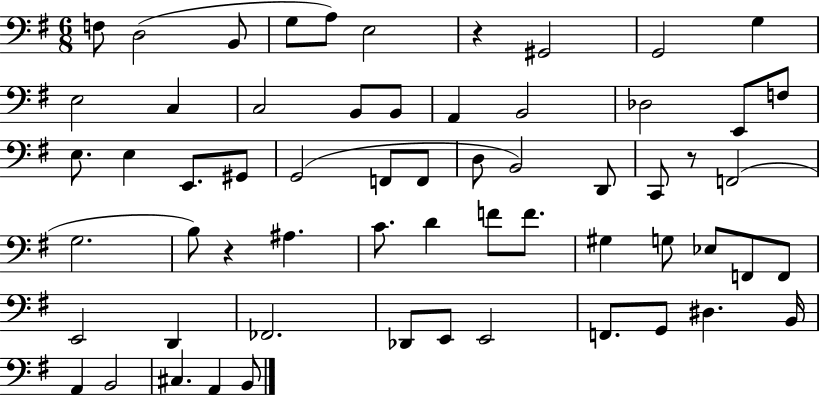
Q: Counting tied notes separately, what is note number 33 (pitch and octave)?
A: B3